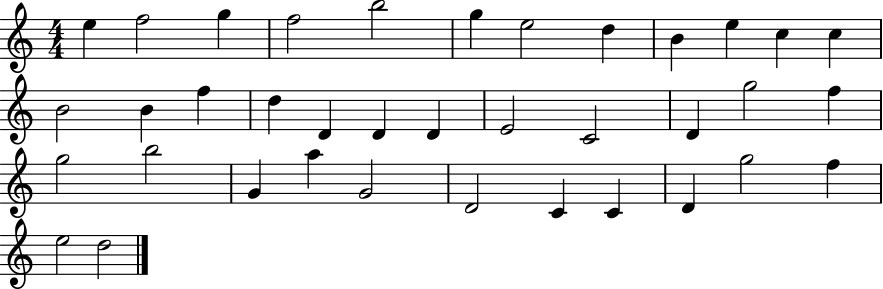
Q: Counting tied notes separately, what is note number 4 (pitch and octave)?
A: F5